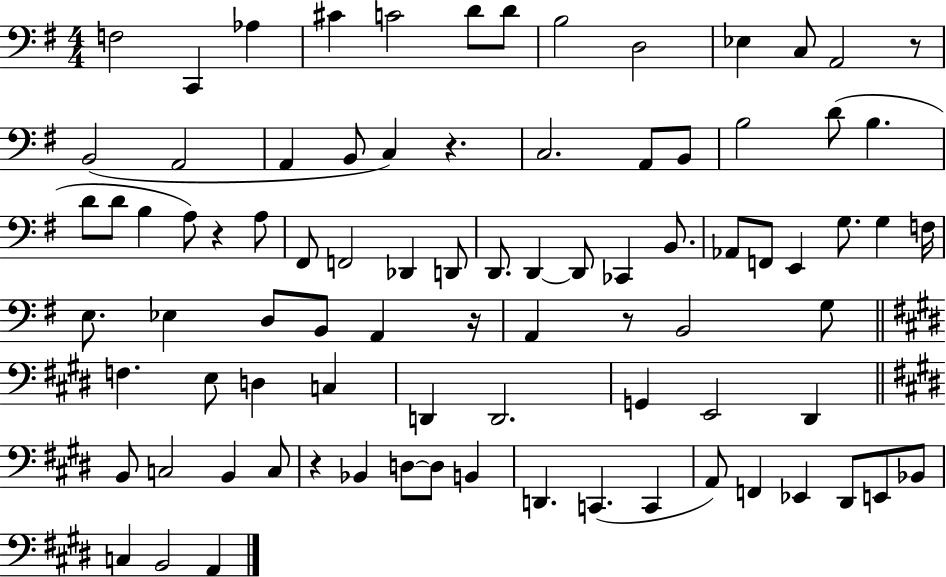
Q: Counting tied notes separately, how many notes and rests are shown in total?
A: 86